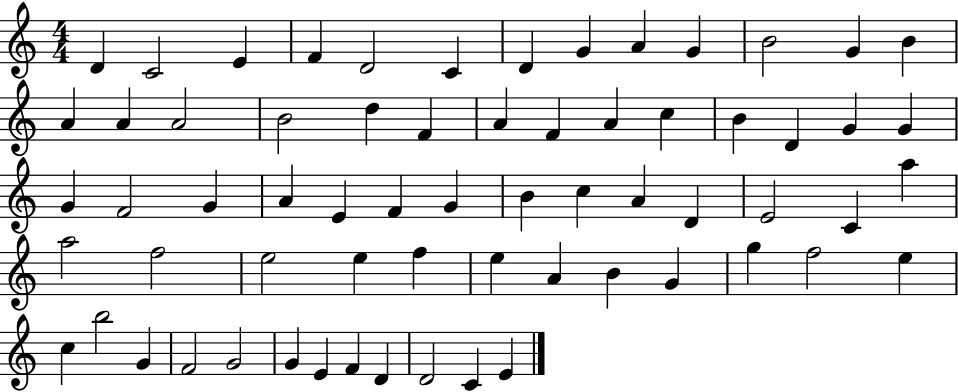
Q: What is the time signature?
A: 4/4